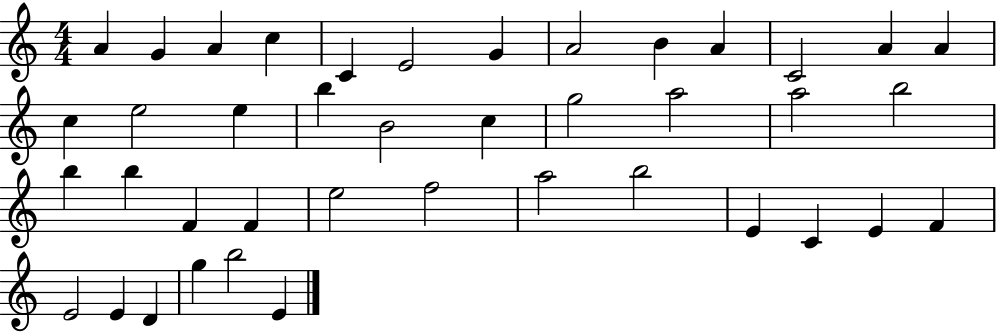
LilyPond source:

{
  \clef treble
  \numericTimeSignature
  \time 4/4
  \key c \major
  a'4 g'4 a'4 c''4 | c'4 e'2 g'4 | a'2 b'4 a'4 | c'2 a'4 a'4 | \break c''4 e''2 e''4 | b''4 b'2 c''4 | g''2 a''2 | a''2 b''2 | \break b''4 b''4 f'4 f'4 | e''2 f''2 | a''2 b''2 | e'4 c'4 e'4 f'4 | \break e'2 e'4 d'4 | g''4 b''2 e'4 | \bar "|."
}